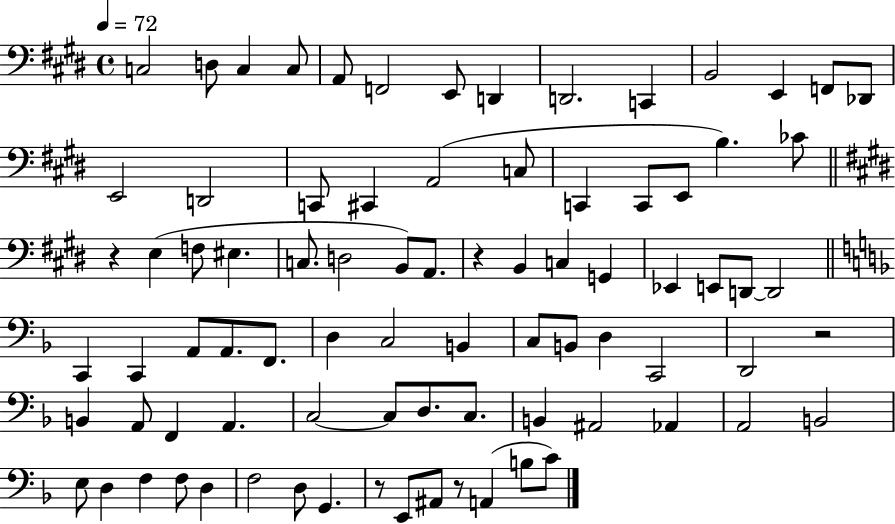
{
  \clef bass
  \time 4/4
  \defaultTimeSignature
  \key e \major
  \tempo 4 = 72
  c2 d8 c4 c8 | a,8 f,2 e,8 d,4 | d,2. c,4 | b,2 e,4 f,8 des,8 | \break e,2 d,2 | c,8 cis,4 a,2( c8 | c,4 c,8 e,8 b4.) ces'8 | \bar "||" \break \key e \major r4 e4( f8 eis4. | c8. d2 b,8) a,8. | r4 b,4 c4 g,4 | ees,4 e,8 d,8~ d,2 | \break \bar "||" \break \key d \minor c,4 c,4 a,8 a,8. f,8. | d4 c2 b,4 | c8 b,8 d4 c,2 | d,2 r2 | \break b,4 a,8 f,4 a,4. | c2~ c8 d8. c8. | b,4 ais,2 aes,4 | a,2 b,2 | \break e8 d4 f4 f8 d4 | f2 d8 g,4. | r8 e,8 ais,8 r8 a,4( b8 c'8) | \bar "|."
}